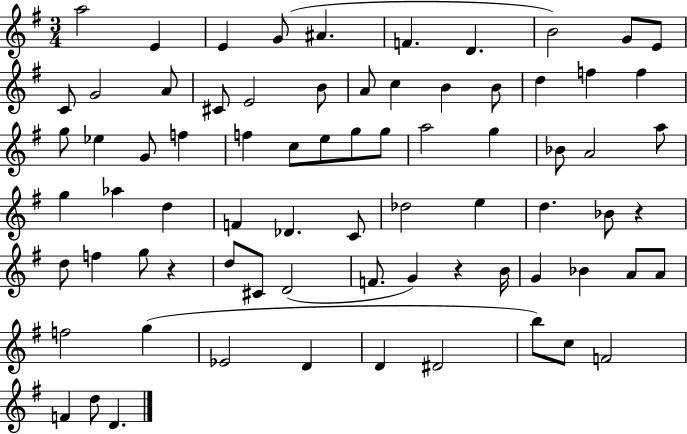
A5/h E4/q E4/q G4/e A#4/q. F4/q. D4/q. B4/h G4/e E4/e C4/e G4/h A4/e C#4/e E4/h B4/e A4/e C5/q B4/q B4/e D5/q F5/q F5/q G5/e Eb5/q G4/e F5/q F5/q C5/e E5/e G5/e G5/e A5/h G5/q Bb4/e A4/h A5/e G5/q Ab5/q D5/q F4/q Db4/q. C4/e Db5/h E5/q D5/q. Bb4/e R/q D5/e F5/q G5/e R/q D5/e C#4/e D4/h F4/e. G4/q R/q B4/s G4/q Bb4/q A4/e A4/e F5/h G5/q Eb4/h D4/q D4/q D#4/h B5/e C5/e F4/h F4/q D5/e D4/q.